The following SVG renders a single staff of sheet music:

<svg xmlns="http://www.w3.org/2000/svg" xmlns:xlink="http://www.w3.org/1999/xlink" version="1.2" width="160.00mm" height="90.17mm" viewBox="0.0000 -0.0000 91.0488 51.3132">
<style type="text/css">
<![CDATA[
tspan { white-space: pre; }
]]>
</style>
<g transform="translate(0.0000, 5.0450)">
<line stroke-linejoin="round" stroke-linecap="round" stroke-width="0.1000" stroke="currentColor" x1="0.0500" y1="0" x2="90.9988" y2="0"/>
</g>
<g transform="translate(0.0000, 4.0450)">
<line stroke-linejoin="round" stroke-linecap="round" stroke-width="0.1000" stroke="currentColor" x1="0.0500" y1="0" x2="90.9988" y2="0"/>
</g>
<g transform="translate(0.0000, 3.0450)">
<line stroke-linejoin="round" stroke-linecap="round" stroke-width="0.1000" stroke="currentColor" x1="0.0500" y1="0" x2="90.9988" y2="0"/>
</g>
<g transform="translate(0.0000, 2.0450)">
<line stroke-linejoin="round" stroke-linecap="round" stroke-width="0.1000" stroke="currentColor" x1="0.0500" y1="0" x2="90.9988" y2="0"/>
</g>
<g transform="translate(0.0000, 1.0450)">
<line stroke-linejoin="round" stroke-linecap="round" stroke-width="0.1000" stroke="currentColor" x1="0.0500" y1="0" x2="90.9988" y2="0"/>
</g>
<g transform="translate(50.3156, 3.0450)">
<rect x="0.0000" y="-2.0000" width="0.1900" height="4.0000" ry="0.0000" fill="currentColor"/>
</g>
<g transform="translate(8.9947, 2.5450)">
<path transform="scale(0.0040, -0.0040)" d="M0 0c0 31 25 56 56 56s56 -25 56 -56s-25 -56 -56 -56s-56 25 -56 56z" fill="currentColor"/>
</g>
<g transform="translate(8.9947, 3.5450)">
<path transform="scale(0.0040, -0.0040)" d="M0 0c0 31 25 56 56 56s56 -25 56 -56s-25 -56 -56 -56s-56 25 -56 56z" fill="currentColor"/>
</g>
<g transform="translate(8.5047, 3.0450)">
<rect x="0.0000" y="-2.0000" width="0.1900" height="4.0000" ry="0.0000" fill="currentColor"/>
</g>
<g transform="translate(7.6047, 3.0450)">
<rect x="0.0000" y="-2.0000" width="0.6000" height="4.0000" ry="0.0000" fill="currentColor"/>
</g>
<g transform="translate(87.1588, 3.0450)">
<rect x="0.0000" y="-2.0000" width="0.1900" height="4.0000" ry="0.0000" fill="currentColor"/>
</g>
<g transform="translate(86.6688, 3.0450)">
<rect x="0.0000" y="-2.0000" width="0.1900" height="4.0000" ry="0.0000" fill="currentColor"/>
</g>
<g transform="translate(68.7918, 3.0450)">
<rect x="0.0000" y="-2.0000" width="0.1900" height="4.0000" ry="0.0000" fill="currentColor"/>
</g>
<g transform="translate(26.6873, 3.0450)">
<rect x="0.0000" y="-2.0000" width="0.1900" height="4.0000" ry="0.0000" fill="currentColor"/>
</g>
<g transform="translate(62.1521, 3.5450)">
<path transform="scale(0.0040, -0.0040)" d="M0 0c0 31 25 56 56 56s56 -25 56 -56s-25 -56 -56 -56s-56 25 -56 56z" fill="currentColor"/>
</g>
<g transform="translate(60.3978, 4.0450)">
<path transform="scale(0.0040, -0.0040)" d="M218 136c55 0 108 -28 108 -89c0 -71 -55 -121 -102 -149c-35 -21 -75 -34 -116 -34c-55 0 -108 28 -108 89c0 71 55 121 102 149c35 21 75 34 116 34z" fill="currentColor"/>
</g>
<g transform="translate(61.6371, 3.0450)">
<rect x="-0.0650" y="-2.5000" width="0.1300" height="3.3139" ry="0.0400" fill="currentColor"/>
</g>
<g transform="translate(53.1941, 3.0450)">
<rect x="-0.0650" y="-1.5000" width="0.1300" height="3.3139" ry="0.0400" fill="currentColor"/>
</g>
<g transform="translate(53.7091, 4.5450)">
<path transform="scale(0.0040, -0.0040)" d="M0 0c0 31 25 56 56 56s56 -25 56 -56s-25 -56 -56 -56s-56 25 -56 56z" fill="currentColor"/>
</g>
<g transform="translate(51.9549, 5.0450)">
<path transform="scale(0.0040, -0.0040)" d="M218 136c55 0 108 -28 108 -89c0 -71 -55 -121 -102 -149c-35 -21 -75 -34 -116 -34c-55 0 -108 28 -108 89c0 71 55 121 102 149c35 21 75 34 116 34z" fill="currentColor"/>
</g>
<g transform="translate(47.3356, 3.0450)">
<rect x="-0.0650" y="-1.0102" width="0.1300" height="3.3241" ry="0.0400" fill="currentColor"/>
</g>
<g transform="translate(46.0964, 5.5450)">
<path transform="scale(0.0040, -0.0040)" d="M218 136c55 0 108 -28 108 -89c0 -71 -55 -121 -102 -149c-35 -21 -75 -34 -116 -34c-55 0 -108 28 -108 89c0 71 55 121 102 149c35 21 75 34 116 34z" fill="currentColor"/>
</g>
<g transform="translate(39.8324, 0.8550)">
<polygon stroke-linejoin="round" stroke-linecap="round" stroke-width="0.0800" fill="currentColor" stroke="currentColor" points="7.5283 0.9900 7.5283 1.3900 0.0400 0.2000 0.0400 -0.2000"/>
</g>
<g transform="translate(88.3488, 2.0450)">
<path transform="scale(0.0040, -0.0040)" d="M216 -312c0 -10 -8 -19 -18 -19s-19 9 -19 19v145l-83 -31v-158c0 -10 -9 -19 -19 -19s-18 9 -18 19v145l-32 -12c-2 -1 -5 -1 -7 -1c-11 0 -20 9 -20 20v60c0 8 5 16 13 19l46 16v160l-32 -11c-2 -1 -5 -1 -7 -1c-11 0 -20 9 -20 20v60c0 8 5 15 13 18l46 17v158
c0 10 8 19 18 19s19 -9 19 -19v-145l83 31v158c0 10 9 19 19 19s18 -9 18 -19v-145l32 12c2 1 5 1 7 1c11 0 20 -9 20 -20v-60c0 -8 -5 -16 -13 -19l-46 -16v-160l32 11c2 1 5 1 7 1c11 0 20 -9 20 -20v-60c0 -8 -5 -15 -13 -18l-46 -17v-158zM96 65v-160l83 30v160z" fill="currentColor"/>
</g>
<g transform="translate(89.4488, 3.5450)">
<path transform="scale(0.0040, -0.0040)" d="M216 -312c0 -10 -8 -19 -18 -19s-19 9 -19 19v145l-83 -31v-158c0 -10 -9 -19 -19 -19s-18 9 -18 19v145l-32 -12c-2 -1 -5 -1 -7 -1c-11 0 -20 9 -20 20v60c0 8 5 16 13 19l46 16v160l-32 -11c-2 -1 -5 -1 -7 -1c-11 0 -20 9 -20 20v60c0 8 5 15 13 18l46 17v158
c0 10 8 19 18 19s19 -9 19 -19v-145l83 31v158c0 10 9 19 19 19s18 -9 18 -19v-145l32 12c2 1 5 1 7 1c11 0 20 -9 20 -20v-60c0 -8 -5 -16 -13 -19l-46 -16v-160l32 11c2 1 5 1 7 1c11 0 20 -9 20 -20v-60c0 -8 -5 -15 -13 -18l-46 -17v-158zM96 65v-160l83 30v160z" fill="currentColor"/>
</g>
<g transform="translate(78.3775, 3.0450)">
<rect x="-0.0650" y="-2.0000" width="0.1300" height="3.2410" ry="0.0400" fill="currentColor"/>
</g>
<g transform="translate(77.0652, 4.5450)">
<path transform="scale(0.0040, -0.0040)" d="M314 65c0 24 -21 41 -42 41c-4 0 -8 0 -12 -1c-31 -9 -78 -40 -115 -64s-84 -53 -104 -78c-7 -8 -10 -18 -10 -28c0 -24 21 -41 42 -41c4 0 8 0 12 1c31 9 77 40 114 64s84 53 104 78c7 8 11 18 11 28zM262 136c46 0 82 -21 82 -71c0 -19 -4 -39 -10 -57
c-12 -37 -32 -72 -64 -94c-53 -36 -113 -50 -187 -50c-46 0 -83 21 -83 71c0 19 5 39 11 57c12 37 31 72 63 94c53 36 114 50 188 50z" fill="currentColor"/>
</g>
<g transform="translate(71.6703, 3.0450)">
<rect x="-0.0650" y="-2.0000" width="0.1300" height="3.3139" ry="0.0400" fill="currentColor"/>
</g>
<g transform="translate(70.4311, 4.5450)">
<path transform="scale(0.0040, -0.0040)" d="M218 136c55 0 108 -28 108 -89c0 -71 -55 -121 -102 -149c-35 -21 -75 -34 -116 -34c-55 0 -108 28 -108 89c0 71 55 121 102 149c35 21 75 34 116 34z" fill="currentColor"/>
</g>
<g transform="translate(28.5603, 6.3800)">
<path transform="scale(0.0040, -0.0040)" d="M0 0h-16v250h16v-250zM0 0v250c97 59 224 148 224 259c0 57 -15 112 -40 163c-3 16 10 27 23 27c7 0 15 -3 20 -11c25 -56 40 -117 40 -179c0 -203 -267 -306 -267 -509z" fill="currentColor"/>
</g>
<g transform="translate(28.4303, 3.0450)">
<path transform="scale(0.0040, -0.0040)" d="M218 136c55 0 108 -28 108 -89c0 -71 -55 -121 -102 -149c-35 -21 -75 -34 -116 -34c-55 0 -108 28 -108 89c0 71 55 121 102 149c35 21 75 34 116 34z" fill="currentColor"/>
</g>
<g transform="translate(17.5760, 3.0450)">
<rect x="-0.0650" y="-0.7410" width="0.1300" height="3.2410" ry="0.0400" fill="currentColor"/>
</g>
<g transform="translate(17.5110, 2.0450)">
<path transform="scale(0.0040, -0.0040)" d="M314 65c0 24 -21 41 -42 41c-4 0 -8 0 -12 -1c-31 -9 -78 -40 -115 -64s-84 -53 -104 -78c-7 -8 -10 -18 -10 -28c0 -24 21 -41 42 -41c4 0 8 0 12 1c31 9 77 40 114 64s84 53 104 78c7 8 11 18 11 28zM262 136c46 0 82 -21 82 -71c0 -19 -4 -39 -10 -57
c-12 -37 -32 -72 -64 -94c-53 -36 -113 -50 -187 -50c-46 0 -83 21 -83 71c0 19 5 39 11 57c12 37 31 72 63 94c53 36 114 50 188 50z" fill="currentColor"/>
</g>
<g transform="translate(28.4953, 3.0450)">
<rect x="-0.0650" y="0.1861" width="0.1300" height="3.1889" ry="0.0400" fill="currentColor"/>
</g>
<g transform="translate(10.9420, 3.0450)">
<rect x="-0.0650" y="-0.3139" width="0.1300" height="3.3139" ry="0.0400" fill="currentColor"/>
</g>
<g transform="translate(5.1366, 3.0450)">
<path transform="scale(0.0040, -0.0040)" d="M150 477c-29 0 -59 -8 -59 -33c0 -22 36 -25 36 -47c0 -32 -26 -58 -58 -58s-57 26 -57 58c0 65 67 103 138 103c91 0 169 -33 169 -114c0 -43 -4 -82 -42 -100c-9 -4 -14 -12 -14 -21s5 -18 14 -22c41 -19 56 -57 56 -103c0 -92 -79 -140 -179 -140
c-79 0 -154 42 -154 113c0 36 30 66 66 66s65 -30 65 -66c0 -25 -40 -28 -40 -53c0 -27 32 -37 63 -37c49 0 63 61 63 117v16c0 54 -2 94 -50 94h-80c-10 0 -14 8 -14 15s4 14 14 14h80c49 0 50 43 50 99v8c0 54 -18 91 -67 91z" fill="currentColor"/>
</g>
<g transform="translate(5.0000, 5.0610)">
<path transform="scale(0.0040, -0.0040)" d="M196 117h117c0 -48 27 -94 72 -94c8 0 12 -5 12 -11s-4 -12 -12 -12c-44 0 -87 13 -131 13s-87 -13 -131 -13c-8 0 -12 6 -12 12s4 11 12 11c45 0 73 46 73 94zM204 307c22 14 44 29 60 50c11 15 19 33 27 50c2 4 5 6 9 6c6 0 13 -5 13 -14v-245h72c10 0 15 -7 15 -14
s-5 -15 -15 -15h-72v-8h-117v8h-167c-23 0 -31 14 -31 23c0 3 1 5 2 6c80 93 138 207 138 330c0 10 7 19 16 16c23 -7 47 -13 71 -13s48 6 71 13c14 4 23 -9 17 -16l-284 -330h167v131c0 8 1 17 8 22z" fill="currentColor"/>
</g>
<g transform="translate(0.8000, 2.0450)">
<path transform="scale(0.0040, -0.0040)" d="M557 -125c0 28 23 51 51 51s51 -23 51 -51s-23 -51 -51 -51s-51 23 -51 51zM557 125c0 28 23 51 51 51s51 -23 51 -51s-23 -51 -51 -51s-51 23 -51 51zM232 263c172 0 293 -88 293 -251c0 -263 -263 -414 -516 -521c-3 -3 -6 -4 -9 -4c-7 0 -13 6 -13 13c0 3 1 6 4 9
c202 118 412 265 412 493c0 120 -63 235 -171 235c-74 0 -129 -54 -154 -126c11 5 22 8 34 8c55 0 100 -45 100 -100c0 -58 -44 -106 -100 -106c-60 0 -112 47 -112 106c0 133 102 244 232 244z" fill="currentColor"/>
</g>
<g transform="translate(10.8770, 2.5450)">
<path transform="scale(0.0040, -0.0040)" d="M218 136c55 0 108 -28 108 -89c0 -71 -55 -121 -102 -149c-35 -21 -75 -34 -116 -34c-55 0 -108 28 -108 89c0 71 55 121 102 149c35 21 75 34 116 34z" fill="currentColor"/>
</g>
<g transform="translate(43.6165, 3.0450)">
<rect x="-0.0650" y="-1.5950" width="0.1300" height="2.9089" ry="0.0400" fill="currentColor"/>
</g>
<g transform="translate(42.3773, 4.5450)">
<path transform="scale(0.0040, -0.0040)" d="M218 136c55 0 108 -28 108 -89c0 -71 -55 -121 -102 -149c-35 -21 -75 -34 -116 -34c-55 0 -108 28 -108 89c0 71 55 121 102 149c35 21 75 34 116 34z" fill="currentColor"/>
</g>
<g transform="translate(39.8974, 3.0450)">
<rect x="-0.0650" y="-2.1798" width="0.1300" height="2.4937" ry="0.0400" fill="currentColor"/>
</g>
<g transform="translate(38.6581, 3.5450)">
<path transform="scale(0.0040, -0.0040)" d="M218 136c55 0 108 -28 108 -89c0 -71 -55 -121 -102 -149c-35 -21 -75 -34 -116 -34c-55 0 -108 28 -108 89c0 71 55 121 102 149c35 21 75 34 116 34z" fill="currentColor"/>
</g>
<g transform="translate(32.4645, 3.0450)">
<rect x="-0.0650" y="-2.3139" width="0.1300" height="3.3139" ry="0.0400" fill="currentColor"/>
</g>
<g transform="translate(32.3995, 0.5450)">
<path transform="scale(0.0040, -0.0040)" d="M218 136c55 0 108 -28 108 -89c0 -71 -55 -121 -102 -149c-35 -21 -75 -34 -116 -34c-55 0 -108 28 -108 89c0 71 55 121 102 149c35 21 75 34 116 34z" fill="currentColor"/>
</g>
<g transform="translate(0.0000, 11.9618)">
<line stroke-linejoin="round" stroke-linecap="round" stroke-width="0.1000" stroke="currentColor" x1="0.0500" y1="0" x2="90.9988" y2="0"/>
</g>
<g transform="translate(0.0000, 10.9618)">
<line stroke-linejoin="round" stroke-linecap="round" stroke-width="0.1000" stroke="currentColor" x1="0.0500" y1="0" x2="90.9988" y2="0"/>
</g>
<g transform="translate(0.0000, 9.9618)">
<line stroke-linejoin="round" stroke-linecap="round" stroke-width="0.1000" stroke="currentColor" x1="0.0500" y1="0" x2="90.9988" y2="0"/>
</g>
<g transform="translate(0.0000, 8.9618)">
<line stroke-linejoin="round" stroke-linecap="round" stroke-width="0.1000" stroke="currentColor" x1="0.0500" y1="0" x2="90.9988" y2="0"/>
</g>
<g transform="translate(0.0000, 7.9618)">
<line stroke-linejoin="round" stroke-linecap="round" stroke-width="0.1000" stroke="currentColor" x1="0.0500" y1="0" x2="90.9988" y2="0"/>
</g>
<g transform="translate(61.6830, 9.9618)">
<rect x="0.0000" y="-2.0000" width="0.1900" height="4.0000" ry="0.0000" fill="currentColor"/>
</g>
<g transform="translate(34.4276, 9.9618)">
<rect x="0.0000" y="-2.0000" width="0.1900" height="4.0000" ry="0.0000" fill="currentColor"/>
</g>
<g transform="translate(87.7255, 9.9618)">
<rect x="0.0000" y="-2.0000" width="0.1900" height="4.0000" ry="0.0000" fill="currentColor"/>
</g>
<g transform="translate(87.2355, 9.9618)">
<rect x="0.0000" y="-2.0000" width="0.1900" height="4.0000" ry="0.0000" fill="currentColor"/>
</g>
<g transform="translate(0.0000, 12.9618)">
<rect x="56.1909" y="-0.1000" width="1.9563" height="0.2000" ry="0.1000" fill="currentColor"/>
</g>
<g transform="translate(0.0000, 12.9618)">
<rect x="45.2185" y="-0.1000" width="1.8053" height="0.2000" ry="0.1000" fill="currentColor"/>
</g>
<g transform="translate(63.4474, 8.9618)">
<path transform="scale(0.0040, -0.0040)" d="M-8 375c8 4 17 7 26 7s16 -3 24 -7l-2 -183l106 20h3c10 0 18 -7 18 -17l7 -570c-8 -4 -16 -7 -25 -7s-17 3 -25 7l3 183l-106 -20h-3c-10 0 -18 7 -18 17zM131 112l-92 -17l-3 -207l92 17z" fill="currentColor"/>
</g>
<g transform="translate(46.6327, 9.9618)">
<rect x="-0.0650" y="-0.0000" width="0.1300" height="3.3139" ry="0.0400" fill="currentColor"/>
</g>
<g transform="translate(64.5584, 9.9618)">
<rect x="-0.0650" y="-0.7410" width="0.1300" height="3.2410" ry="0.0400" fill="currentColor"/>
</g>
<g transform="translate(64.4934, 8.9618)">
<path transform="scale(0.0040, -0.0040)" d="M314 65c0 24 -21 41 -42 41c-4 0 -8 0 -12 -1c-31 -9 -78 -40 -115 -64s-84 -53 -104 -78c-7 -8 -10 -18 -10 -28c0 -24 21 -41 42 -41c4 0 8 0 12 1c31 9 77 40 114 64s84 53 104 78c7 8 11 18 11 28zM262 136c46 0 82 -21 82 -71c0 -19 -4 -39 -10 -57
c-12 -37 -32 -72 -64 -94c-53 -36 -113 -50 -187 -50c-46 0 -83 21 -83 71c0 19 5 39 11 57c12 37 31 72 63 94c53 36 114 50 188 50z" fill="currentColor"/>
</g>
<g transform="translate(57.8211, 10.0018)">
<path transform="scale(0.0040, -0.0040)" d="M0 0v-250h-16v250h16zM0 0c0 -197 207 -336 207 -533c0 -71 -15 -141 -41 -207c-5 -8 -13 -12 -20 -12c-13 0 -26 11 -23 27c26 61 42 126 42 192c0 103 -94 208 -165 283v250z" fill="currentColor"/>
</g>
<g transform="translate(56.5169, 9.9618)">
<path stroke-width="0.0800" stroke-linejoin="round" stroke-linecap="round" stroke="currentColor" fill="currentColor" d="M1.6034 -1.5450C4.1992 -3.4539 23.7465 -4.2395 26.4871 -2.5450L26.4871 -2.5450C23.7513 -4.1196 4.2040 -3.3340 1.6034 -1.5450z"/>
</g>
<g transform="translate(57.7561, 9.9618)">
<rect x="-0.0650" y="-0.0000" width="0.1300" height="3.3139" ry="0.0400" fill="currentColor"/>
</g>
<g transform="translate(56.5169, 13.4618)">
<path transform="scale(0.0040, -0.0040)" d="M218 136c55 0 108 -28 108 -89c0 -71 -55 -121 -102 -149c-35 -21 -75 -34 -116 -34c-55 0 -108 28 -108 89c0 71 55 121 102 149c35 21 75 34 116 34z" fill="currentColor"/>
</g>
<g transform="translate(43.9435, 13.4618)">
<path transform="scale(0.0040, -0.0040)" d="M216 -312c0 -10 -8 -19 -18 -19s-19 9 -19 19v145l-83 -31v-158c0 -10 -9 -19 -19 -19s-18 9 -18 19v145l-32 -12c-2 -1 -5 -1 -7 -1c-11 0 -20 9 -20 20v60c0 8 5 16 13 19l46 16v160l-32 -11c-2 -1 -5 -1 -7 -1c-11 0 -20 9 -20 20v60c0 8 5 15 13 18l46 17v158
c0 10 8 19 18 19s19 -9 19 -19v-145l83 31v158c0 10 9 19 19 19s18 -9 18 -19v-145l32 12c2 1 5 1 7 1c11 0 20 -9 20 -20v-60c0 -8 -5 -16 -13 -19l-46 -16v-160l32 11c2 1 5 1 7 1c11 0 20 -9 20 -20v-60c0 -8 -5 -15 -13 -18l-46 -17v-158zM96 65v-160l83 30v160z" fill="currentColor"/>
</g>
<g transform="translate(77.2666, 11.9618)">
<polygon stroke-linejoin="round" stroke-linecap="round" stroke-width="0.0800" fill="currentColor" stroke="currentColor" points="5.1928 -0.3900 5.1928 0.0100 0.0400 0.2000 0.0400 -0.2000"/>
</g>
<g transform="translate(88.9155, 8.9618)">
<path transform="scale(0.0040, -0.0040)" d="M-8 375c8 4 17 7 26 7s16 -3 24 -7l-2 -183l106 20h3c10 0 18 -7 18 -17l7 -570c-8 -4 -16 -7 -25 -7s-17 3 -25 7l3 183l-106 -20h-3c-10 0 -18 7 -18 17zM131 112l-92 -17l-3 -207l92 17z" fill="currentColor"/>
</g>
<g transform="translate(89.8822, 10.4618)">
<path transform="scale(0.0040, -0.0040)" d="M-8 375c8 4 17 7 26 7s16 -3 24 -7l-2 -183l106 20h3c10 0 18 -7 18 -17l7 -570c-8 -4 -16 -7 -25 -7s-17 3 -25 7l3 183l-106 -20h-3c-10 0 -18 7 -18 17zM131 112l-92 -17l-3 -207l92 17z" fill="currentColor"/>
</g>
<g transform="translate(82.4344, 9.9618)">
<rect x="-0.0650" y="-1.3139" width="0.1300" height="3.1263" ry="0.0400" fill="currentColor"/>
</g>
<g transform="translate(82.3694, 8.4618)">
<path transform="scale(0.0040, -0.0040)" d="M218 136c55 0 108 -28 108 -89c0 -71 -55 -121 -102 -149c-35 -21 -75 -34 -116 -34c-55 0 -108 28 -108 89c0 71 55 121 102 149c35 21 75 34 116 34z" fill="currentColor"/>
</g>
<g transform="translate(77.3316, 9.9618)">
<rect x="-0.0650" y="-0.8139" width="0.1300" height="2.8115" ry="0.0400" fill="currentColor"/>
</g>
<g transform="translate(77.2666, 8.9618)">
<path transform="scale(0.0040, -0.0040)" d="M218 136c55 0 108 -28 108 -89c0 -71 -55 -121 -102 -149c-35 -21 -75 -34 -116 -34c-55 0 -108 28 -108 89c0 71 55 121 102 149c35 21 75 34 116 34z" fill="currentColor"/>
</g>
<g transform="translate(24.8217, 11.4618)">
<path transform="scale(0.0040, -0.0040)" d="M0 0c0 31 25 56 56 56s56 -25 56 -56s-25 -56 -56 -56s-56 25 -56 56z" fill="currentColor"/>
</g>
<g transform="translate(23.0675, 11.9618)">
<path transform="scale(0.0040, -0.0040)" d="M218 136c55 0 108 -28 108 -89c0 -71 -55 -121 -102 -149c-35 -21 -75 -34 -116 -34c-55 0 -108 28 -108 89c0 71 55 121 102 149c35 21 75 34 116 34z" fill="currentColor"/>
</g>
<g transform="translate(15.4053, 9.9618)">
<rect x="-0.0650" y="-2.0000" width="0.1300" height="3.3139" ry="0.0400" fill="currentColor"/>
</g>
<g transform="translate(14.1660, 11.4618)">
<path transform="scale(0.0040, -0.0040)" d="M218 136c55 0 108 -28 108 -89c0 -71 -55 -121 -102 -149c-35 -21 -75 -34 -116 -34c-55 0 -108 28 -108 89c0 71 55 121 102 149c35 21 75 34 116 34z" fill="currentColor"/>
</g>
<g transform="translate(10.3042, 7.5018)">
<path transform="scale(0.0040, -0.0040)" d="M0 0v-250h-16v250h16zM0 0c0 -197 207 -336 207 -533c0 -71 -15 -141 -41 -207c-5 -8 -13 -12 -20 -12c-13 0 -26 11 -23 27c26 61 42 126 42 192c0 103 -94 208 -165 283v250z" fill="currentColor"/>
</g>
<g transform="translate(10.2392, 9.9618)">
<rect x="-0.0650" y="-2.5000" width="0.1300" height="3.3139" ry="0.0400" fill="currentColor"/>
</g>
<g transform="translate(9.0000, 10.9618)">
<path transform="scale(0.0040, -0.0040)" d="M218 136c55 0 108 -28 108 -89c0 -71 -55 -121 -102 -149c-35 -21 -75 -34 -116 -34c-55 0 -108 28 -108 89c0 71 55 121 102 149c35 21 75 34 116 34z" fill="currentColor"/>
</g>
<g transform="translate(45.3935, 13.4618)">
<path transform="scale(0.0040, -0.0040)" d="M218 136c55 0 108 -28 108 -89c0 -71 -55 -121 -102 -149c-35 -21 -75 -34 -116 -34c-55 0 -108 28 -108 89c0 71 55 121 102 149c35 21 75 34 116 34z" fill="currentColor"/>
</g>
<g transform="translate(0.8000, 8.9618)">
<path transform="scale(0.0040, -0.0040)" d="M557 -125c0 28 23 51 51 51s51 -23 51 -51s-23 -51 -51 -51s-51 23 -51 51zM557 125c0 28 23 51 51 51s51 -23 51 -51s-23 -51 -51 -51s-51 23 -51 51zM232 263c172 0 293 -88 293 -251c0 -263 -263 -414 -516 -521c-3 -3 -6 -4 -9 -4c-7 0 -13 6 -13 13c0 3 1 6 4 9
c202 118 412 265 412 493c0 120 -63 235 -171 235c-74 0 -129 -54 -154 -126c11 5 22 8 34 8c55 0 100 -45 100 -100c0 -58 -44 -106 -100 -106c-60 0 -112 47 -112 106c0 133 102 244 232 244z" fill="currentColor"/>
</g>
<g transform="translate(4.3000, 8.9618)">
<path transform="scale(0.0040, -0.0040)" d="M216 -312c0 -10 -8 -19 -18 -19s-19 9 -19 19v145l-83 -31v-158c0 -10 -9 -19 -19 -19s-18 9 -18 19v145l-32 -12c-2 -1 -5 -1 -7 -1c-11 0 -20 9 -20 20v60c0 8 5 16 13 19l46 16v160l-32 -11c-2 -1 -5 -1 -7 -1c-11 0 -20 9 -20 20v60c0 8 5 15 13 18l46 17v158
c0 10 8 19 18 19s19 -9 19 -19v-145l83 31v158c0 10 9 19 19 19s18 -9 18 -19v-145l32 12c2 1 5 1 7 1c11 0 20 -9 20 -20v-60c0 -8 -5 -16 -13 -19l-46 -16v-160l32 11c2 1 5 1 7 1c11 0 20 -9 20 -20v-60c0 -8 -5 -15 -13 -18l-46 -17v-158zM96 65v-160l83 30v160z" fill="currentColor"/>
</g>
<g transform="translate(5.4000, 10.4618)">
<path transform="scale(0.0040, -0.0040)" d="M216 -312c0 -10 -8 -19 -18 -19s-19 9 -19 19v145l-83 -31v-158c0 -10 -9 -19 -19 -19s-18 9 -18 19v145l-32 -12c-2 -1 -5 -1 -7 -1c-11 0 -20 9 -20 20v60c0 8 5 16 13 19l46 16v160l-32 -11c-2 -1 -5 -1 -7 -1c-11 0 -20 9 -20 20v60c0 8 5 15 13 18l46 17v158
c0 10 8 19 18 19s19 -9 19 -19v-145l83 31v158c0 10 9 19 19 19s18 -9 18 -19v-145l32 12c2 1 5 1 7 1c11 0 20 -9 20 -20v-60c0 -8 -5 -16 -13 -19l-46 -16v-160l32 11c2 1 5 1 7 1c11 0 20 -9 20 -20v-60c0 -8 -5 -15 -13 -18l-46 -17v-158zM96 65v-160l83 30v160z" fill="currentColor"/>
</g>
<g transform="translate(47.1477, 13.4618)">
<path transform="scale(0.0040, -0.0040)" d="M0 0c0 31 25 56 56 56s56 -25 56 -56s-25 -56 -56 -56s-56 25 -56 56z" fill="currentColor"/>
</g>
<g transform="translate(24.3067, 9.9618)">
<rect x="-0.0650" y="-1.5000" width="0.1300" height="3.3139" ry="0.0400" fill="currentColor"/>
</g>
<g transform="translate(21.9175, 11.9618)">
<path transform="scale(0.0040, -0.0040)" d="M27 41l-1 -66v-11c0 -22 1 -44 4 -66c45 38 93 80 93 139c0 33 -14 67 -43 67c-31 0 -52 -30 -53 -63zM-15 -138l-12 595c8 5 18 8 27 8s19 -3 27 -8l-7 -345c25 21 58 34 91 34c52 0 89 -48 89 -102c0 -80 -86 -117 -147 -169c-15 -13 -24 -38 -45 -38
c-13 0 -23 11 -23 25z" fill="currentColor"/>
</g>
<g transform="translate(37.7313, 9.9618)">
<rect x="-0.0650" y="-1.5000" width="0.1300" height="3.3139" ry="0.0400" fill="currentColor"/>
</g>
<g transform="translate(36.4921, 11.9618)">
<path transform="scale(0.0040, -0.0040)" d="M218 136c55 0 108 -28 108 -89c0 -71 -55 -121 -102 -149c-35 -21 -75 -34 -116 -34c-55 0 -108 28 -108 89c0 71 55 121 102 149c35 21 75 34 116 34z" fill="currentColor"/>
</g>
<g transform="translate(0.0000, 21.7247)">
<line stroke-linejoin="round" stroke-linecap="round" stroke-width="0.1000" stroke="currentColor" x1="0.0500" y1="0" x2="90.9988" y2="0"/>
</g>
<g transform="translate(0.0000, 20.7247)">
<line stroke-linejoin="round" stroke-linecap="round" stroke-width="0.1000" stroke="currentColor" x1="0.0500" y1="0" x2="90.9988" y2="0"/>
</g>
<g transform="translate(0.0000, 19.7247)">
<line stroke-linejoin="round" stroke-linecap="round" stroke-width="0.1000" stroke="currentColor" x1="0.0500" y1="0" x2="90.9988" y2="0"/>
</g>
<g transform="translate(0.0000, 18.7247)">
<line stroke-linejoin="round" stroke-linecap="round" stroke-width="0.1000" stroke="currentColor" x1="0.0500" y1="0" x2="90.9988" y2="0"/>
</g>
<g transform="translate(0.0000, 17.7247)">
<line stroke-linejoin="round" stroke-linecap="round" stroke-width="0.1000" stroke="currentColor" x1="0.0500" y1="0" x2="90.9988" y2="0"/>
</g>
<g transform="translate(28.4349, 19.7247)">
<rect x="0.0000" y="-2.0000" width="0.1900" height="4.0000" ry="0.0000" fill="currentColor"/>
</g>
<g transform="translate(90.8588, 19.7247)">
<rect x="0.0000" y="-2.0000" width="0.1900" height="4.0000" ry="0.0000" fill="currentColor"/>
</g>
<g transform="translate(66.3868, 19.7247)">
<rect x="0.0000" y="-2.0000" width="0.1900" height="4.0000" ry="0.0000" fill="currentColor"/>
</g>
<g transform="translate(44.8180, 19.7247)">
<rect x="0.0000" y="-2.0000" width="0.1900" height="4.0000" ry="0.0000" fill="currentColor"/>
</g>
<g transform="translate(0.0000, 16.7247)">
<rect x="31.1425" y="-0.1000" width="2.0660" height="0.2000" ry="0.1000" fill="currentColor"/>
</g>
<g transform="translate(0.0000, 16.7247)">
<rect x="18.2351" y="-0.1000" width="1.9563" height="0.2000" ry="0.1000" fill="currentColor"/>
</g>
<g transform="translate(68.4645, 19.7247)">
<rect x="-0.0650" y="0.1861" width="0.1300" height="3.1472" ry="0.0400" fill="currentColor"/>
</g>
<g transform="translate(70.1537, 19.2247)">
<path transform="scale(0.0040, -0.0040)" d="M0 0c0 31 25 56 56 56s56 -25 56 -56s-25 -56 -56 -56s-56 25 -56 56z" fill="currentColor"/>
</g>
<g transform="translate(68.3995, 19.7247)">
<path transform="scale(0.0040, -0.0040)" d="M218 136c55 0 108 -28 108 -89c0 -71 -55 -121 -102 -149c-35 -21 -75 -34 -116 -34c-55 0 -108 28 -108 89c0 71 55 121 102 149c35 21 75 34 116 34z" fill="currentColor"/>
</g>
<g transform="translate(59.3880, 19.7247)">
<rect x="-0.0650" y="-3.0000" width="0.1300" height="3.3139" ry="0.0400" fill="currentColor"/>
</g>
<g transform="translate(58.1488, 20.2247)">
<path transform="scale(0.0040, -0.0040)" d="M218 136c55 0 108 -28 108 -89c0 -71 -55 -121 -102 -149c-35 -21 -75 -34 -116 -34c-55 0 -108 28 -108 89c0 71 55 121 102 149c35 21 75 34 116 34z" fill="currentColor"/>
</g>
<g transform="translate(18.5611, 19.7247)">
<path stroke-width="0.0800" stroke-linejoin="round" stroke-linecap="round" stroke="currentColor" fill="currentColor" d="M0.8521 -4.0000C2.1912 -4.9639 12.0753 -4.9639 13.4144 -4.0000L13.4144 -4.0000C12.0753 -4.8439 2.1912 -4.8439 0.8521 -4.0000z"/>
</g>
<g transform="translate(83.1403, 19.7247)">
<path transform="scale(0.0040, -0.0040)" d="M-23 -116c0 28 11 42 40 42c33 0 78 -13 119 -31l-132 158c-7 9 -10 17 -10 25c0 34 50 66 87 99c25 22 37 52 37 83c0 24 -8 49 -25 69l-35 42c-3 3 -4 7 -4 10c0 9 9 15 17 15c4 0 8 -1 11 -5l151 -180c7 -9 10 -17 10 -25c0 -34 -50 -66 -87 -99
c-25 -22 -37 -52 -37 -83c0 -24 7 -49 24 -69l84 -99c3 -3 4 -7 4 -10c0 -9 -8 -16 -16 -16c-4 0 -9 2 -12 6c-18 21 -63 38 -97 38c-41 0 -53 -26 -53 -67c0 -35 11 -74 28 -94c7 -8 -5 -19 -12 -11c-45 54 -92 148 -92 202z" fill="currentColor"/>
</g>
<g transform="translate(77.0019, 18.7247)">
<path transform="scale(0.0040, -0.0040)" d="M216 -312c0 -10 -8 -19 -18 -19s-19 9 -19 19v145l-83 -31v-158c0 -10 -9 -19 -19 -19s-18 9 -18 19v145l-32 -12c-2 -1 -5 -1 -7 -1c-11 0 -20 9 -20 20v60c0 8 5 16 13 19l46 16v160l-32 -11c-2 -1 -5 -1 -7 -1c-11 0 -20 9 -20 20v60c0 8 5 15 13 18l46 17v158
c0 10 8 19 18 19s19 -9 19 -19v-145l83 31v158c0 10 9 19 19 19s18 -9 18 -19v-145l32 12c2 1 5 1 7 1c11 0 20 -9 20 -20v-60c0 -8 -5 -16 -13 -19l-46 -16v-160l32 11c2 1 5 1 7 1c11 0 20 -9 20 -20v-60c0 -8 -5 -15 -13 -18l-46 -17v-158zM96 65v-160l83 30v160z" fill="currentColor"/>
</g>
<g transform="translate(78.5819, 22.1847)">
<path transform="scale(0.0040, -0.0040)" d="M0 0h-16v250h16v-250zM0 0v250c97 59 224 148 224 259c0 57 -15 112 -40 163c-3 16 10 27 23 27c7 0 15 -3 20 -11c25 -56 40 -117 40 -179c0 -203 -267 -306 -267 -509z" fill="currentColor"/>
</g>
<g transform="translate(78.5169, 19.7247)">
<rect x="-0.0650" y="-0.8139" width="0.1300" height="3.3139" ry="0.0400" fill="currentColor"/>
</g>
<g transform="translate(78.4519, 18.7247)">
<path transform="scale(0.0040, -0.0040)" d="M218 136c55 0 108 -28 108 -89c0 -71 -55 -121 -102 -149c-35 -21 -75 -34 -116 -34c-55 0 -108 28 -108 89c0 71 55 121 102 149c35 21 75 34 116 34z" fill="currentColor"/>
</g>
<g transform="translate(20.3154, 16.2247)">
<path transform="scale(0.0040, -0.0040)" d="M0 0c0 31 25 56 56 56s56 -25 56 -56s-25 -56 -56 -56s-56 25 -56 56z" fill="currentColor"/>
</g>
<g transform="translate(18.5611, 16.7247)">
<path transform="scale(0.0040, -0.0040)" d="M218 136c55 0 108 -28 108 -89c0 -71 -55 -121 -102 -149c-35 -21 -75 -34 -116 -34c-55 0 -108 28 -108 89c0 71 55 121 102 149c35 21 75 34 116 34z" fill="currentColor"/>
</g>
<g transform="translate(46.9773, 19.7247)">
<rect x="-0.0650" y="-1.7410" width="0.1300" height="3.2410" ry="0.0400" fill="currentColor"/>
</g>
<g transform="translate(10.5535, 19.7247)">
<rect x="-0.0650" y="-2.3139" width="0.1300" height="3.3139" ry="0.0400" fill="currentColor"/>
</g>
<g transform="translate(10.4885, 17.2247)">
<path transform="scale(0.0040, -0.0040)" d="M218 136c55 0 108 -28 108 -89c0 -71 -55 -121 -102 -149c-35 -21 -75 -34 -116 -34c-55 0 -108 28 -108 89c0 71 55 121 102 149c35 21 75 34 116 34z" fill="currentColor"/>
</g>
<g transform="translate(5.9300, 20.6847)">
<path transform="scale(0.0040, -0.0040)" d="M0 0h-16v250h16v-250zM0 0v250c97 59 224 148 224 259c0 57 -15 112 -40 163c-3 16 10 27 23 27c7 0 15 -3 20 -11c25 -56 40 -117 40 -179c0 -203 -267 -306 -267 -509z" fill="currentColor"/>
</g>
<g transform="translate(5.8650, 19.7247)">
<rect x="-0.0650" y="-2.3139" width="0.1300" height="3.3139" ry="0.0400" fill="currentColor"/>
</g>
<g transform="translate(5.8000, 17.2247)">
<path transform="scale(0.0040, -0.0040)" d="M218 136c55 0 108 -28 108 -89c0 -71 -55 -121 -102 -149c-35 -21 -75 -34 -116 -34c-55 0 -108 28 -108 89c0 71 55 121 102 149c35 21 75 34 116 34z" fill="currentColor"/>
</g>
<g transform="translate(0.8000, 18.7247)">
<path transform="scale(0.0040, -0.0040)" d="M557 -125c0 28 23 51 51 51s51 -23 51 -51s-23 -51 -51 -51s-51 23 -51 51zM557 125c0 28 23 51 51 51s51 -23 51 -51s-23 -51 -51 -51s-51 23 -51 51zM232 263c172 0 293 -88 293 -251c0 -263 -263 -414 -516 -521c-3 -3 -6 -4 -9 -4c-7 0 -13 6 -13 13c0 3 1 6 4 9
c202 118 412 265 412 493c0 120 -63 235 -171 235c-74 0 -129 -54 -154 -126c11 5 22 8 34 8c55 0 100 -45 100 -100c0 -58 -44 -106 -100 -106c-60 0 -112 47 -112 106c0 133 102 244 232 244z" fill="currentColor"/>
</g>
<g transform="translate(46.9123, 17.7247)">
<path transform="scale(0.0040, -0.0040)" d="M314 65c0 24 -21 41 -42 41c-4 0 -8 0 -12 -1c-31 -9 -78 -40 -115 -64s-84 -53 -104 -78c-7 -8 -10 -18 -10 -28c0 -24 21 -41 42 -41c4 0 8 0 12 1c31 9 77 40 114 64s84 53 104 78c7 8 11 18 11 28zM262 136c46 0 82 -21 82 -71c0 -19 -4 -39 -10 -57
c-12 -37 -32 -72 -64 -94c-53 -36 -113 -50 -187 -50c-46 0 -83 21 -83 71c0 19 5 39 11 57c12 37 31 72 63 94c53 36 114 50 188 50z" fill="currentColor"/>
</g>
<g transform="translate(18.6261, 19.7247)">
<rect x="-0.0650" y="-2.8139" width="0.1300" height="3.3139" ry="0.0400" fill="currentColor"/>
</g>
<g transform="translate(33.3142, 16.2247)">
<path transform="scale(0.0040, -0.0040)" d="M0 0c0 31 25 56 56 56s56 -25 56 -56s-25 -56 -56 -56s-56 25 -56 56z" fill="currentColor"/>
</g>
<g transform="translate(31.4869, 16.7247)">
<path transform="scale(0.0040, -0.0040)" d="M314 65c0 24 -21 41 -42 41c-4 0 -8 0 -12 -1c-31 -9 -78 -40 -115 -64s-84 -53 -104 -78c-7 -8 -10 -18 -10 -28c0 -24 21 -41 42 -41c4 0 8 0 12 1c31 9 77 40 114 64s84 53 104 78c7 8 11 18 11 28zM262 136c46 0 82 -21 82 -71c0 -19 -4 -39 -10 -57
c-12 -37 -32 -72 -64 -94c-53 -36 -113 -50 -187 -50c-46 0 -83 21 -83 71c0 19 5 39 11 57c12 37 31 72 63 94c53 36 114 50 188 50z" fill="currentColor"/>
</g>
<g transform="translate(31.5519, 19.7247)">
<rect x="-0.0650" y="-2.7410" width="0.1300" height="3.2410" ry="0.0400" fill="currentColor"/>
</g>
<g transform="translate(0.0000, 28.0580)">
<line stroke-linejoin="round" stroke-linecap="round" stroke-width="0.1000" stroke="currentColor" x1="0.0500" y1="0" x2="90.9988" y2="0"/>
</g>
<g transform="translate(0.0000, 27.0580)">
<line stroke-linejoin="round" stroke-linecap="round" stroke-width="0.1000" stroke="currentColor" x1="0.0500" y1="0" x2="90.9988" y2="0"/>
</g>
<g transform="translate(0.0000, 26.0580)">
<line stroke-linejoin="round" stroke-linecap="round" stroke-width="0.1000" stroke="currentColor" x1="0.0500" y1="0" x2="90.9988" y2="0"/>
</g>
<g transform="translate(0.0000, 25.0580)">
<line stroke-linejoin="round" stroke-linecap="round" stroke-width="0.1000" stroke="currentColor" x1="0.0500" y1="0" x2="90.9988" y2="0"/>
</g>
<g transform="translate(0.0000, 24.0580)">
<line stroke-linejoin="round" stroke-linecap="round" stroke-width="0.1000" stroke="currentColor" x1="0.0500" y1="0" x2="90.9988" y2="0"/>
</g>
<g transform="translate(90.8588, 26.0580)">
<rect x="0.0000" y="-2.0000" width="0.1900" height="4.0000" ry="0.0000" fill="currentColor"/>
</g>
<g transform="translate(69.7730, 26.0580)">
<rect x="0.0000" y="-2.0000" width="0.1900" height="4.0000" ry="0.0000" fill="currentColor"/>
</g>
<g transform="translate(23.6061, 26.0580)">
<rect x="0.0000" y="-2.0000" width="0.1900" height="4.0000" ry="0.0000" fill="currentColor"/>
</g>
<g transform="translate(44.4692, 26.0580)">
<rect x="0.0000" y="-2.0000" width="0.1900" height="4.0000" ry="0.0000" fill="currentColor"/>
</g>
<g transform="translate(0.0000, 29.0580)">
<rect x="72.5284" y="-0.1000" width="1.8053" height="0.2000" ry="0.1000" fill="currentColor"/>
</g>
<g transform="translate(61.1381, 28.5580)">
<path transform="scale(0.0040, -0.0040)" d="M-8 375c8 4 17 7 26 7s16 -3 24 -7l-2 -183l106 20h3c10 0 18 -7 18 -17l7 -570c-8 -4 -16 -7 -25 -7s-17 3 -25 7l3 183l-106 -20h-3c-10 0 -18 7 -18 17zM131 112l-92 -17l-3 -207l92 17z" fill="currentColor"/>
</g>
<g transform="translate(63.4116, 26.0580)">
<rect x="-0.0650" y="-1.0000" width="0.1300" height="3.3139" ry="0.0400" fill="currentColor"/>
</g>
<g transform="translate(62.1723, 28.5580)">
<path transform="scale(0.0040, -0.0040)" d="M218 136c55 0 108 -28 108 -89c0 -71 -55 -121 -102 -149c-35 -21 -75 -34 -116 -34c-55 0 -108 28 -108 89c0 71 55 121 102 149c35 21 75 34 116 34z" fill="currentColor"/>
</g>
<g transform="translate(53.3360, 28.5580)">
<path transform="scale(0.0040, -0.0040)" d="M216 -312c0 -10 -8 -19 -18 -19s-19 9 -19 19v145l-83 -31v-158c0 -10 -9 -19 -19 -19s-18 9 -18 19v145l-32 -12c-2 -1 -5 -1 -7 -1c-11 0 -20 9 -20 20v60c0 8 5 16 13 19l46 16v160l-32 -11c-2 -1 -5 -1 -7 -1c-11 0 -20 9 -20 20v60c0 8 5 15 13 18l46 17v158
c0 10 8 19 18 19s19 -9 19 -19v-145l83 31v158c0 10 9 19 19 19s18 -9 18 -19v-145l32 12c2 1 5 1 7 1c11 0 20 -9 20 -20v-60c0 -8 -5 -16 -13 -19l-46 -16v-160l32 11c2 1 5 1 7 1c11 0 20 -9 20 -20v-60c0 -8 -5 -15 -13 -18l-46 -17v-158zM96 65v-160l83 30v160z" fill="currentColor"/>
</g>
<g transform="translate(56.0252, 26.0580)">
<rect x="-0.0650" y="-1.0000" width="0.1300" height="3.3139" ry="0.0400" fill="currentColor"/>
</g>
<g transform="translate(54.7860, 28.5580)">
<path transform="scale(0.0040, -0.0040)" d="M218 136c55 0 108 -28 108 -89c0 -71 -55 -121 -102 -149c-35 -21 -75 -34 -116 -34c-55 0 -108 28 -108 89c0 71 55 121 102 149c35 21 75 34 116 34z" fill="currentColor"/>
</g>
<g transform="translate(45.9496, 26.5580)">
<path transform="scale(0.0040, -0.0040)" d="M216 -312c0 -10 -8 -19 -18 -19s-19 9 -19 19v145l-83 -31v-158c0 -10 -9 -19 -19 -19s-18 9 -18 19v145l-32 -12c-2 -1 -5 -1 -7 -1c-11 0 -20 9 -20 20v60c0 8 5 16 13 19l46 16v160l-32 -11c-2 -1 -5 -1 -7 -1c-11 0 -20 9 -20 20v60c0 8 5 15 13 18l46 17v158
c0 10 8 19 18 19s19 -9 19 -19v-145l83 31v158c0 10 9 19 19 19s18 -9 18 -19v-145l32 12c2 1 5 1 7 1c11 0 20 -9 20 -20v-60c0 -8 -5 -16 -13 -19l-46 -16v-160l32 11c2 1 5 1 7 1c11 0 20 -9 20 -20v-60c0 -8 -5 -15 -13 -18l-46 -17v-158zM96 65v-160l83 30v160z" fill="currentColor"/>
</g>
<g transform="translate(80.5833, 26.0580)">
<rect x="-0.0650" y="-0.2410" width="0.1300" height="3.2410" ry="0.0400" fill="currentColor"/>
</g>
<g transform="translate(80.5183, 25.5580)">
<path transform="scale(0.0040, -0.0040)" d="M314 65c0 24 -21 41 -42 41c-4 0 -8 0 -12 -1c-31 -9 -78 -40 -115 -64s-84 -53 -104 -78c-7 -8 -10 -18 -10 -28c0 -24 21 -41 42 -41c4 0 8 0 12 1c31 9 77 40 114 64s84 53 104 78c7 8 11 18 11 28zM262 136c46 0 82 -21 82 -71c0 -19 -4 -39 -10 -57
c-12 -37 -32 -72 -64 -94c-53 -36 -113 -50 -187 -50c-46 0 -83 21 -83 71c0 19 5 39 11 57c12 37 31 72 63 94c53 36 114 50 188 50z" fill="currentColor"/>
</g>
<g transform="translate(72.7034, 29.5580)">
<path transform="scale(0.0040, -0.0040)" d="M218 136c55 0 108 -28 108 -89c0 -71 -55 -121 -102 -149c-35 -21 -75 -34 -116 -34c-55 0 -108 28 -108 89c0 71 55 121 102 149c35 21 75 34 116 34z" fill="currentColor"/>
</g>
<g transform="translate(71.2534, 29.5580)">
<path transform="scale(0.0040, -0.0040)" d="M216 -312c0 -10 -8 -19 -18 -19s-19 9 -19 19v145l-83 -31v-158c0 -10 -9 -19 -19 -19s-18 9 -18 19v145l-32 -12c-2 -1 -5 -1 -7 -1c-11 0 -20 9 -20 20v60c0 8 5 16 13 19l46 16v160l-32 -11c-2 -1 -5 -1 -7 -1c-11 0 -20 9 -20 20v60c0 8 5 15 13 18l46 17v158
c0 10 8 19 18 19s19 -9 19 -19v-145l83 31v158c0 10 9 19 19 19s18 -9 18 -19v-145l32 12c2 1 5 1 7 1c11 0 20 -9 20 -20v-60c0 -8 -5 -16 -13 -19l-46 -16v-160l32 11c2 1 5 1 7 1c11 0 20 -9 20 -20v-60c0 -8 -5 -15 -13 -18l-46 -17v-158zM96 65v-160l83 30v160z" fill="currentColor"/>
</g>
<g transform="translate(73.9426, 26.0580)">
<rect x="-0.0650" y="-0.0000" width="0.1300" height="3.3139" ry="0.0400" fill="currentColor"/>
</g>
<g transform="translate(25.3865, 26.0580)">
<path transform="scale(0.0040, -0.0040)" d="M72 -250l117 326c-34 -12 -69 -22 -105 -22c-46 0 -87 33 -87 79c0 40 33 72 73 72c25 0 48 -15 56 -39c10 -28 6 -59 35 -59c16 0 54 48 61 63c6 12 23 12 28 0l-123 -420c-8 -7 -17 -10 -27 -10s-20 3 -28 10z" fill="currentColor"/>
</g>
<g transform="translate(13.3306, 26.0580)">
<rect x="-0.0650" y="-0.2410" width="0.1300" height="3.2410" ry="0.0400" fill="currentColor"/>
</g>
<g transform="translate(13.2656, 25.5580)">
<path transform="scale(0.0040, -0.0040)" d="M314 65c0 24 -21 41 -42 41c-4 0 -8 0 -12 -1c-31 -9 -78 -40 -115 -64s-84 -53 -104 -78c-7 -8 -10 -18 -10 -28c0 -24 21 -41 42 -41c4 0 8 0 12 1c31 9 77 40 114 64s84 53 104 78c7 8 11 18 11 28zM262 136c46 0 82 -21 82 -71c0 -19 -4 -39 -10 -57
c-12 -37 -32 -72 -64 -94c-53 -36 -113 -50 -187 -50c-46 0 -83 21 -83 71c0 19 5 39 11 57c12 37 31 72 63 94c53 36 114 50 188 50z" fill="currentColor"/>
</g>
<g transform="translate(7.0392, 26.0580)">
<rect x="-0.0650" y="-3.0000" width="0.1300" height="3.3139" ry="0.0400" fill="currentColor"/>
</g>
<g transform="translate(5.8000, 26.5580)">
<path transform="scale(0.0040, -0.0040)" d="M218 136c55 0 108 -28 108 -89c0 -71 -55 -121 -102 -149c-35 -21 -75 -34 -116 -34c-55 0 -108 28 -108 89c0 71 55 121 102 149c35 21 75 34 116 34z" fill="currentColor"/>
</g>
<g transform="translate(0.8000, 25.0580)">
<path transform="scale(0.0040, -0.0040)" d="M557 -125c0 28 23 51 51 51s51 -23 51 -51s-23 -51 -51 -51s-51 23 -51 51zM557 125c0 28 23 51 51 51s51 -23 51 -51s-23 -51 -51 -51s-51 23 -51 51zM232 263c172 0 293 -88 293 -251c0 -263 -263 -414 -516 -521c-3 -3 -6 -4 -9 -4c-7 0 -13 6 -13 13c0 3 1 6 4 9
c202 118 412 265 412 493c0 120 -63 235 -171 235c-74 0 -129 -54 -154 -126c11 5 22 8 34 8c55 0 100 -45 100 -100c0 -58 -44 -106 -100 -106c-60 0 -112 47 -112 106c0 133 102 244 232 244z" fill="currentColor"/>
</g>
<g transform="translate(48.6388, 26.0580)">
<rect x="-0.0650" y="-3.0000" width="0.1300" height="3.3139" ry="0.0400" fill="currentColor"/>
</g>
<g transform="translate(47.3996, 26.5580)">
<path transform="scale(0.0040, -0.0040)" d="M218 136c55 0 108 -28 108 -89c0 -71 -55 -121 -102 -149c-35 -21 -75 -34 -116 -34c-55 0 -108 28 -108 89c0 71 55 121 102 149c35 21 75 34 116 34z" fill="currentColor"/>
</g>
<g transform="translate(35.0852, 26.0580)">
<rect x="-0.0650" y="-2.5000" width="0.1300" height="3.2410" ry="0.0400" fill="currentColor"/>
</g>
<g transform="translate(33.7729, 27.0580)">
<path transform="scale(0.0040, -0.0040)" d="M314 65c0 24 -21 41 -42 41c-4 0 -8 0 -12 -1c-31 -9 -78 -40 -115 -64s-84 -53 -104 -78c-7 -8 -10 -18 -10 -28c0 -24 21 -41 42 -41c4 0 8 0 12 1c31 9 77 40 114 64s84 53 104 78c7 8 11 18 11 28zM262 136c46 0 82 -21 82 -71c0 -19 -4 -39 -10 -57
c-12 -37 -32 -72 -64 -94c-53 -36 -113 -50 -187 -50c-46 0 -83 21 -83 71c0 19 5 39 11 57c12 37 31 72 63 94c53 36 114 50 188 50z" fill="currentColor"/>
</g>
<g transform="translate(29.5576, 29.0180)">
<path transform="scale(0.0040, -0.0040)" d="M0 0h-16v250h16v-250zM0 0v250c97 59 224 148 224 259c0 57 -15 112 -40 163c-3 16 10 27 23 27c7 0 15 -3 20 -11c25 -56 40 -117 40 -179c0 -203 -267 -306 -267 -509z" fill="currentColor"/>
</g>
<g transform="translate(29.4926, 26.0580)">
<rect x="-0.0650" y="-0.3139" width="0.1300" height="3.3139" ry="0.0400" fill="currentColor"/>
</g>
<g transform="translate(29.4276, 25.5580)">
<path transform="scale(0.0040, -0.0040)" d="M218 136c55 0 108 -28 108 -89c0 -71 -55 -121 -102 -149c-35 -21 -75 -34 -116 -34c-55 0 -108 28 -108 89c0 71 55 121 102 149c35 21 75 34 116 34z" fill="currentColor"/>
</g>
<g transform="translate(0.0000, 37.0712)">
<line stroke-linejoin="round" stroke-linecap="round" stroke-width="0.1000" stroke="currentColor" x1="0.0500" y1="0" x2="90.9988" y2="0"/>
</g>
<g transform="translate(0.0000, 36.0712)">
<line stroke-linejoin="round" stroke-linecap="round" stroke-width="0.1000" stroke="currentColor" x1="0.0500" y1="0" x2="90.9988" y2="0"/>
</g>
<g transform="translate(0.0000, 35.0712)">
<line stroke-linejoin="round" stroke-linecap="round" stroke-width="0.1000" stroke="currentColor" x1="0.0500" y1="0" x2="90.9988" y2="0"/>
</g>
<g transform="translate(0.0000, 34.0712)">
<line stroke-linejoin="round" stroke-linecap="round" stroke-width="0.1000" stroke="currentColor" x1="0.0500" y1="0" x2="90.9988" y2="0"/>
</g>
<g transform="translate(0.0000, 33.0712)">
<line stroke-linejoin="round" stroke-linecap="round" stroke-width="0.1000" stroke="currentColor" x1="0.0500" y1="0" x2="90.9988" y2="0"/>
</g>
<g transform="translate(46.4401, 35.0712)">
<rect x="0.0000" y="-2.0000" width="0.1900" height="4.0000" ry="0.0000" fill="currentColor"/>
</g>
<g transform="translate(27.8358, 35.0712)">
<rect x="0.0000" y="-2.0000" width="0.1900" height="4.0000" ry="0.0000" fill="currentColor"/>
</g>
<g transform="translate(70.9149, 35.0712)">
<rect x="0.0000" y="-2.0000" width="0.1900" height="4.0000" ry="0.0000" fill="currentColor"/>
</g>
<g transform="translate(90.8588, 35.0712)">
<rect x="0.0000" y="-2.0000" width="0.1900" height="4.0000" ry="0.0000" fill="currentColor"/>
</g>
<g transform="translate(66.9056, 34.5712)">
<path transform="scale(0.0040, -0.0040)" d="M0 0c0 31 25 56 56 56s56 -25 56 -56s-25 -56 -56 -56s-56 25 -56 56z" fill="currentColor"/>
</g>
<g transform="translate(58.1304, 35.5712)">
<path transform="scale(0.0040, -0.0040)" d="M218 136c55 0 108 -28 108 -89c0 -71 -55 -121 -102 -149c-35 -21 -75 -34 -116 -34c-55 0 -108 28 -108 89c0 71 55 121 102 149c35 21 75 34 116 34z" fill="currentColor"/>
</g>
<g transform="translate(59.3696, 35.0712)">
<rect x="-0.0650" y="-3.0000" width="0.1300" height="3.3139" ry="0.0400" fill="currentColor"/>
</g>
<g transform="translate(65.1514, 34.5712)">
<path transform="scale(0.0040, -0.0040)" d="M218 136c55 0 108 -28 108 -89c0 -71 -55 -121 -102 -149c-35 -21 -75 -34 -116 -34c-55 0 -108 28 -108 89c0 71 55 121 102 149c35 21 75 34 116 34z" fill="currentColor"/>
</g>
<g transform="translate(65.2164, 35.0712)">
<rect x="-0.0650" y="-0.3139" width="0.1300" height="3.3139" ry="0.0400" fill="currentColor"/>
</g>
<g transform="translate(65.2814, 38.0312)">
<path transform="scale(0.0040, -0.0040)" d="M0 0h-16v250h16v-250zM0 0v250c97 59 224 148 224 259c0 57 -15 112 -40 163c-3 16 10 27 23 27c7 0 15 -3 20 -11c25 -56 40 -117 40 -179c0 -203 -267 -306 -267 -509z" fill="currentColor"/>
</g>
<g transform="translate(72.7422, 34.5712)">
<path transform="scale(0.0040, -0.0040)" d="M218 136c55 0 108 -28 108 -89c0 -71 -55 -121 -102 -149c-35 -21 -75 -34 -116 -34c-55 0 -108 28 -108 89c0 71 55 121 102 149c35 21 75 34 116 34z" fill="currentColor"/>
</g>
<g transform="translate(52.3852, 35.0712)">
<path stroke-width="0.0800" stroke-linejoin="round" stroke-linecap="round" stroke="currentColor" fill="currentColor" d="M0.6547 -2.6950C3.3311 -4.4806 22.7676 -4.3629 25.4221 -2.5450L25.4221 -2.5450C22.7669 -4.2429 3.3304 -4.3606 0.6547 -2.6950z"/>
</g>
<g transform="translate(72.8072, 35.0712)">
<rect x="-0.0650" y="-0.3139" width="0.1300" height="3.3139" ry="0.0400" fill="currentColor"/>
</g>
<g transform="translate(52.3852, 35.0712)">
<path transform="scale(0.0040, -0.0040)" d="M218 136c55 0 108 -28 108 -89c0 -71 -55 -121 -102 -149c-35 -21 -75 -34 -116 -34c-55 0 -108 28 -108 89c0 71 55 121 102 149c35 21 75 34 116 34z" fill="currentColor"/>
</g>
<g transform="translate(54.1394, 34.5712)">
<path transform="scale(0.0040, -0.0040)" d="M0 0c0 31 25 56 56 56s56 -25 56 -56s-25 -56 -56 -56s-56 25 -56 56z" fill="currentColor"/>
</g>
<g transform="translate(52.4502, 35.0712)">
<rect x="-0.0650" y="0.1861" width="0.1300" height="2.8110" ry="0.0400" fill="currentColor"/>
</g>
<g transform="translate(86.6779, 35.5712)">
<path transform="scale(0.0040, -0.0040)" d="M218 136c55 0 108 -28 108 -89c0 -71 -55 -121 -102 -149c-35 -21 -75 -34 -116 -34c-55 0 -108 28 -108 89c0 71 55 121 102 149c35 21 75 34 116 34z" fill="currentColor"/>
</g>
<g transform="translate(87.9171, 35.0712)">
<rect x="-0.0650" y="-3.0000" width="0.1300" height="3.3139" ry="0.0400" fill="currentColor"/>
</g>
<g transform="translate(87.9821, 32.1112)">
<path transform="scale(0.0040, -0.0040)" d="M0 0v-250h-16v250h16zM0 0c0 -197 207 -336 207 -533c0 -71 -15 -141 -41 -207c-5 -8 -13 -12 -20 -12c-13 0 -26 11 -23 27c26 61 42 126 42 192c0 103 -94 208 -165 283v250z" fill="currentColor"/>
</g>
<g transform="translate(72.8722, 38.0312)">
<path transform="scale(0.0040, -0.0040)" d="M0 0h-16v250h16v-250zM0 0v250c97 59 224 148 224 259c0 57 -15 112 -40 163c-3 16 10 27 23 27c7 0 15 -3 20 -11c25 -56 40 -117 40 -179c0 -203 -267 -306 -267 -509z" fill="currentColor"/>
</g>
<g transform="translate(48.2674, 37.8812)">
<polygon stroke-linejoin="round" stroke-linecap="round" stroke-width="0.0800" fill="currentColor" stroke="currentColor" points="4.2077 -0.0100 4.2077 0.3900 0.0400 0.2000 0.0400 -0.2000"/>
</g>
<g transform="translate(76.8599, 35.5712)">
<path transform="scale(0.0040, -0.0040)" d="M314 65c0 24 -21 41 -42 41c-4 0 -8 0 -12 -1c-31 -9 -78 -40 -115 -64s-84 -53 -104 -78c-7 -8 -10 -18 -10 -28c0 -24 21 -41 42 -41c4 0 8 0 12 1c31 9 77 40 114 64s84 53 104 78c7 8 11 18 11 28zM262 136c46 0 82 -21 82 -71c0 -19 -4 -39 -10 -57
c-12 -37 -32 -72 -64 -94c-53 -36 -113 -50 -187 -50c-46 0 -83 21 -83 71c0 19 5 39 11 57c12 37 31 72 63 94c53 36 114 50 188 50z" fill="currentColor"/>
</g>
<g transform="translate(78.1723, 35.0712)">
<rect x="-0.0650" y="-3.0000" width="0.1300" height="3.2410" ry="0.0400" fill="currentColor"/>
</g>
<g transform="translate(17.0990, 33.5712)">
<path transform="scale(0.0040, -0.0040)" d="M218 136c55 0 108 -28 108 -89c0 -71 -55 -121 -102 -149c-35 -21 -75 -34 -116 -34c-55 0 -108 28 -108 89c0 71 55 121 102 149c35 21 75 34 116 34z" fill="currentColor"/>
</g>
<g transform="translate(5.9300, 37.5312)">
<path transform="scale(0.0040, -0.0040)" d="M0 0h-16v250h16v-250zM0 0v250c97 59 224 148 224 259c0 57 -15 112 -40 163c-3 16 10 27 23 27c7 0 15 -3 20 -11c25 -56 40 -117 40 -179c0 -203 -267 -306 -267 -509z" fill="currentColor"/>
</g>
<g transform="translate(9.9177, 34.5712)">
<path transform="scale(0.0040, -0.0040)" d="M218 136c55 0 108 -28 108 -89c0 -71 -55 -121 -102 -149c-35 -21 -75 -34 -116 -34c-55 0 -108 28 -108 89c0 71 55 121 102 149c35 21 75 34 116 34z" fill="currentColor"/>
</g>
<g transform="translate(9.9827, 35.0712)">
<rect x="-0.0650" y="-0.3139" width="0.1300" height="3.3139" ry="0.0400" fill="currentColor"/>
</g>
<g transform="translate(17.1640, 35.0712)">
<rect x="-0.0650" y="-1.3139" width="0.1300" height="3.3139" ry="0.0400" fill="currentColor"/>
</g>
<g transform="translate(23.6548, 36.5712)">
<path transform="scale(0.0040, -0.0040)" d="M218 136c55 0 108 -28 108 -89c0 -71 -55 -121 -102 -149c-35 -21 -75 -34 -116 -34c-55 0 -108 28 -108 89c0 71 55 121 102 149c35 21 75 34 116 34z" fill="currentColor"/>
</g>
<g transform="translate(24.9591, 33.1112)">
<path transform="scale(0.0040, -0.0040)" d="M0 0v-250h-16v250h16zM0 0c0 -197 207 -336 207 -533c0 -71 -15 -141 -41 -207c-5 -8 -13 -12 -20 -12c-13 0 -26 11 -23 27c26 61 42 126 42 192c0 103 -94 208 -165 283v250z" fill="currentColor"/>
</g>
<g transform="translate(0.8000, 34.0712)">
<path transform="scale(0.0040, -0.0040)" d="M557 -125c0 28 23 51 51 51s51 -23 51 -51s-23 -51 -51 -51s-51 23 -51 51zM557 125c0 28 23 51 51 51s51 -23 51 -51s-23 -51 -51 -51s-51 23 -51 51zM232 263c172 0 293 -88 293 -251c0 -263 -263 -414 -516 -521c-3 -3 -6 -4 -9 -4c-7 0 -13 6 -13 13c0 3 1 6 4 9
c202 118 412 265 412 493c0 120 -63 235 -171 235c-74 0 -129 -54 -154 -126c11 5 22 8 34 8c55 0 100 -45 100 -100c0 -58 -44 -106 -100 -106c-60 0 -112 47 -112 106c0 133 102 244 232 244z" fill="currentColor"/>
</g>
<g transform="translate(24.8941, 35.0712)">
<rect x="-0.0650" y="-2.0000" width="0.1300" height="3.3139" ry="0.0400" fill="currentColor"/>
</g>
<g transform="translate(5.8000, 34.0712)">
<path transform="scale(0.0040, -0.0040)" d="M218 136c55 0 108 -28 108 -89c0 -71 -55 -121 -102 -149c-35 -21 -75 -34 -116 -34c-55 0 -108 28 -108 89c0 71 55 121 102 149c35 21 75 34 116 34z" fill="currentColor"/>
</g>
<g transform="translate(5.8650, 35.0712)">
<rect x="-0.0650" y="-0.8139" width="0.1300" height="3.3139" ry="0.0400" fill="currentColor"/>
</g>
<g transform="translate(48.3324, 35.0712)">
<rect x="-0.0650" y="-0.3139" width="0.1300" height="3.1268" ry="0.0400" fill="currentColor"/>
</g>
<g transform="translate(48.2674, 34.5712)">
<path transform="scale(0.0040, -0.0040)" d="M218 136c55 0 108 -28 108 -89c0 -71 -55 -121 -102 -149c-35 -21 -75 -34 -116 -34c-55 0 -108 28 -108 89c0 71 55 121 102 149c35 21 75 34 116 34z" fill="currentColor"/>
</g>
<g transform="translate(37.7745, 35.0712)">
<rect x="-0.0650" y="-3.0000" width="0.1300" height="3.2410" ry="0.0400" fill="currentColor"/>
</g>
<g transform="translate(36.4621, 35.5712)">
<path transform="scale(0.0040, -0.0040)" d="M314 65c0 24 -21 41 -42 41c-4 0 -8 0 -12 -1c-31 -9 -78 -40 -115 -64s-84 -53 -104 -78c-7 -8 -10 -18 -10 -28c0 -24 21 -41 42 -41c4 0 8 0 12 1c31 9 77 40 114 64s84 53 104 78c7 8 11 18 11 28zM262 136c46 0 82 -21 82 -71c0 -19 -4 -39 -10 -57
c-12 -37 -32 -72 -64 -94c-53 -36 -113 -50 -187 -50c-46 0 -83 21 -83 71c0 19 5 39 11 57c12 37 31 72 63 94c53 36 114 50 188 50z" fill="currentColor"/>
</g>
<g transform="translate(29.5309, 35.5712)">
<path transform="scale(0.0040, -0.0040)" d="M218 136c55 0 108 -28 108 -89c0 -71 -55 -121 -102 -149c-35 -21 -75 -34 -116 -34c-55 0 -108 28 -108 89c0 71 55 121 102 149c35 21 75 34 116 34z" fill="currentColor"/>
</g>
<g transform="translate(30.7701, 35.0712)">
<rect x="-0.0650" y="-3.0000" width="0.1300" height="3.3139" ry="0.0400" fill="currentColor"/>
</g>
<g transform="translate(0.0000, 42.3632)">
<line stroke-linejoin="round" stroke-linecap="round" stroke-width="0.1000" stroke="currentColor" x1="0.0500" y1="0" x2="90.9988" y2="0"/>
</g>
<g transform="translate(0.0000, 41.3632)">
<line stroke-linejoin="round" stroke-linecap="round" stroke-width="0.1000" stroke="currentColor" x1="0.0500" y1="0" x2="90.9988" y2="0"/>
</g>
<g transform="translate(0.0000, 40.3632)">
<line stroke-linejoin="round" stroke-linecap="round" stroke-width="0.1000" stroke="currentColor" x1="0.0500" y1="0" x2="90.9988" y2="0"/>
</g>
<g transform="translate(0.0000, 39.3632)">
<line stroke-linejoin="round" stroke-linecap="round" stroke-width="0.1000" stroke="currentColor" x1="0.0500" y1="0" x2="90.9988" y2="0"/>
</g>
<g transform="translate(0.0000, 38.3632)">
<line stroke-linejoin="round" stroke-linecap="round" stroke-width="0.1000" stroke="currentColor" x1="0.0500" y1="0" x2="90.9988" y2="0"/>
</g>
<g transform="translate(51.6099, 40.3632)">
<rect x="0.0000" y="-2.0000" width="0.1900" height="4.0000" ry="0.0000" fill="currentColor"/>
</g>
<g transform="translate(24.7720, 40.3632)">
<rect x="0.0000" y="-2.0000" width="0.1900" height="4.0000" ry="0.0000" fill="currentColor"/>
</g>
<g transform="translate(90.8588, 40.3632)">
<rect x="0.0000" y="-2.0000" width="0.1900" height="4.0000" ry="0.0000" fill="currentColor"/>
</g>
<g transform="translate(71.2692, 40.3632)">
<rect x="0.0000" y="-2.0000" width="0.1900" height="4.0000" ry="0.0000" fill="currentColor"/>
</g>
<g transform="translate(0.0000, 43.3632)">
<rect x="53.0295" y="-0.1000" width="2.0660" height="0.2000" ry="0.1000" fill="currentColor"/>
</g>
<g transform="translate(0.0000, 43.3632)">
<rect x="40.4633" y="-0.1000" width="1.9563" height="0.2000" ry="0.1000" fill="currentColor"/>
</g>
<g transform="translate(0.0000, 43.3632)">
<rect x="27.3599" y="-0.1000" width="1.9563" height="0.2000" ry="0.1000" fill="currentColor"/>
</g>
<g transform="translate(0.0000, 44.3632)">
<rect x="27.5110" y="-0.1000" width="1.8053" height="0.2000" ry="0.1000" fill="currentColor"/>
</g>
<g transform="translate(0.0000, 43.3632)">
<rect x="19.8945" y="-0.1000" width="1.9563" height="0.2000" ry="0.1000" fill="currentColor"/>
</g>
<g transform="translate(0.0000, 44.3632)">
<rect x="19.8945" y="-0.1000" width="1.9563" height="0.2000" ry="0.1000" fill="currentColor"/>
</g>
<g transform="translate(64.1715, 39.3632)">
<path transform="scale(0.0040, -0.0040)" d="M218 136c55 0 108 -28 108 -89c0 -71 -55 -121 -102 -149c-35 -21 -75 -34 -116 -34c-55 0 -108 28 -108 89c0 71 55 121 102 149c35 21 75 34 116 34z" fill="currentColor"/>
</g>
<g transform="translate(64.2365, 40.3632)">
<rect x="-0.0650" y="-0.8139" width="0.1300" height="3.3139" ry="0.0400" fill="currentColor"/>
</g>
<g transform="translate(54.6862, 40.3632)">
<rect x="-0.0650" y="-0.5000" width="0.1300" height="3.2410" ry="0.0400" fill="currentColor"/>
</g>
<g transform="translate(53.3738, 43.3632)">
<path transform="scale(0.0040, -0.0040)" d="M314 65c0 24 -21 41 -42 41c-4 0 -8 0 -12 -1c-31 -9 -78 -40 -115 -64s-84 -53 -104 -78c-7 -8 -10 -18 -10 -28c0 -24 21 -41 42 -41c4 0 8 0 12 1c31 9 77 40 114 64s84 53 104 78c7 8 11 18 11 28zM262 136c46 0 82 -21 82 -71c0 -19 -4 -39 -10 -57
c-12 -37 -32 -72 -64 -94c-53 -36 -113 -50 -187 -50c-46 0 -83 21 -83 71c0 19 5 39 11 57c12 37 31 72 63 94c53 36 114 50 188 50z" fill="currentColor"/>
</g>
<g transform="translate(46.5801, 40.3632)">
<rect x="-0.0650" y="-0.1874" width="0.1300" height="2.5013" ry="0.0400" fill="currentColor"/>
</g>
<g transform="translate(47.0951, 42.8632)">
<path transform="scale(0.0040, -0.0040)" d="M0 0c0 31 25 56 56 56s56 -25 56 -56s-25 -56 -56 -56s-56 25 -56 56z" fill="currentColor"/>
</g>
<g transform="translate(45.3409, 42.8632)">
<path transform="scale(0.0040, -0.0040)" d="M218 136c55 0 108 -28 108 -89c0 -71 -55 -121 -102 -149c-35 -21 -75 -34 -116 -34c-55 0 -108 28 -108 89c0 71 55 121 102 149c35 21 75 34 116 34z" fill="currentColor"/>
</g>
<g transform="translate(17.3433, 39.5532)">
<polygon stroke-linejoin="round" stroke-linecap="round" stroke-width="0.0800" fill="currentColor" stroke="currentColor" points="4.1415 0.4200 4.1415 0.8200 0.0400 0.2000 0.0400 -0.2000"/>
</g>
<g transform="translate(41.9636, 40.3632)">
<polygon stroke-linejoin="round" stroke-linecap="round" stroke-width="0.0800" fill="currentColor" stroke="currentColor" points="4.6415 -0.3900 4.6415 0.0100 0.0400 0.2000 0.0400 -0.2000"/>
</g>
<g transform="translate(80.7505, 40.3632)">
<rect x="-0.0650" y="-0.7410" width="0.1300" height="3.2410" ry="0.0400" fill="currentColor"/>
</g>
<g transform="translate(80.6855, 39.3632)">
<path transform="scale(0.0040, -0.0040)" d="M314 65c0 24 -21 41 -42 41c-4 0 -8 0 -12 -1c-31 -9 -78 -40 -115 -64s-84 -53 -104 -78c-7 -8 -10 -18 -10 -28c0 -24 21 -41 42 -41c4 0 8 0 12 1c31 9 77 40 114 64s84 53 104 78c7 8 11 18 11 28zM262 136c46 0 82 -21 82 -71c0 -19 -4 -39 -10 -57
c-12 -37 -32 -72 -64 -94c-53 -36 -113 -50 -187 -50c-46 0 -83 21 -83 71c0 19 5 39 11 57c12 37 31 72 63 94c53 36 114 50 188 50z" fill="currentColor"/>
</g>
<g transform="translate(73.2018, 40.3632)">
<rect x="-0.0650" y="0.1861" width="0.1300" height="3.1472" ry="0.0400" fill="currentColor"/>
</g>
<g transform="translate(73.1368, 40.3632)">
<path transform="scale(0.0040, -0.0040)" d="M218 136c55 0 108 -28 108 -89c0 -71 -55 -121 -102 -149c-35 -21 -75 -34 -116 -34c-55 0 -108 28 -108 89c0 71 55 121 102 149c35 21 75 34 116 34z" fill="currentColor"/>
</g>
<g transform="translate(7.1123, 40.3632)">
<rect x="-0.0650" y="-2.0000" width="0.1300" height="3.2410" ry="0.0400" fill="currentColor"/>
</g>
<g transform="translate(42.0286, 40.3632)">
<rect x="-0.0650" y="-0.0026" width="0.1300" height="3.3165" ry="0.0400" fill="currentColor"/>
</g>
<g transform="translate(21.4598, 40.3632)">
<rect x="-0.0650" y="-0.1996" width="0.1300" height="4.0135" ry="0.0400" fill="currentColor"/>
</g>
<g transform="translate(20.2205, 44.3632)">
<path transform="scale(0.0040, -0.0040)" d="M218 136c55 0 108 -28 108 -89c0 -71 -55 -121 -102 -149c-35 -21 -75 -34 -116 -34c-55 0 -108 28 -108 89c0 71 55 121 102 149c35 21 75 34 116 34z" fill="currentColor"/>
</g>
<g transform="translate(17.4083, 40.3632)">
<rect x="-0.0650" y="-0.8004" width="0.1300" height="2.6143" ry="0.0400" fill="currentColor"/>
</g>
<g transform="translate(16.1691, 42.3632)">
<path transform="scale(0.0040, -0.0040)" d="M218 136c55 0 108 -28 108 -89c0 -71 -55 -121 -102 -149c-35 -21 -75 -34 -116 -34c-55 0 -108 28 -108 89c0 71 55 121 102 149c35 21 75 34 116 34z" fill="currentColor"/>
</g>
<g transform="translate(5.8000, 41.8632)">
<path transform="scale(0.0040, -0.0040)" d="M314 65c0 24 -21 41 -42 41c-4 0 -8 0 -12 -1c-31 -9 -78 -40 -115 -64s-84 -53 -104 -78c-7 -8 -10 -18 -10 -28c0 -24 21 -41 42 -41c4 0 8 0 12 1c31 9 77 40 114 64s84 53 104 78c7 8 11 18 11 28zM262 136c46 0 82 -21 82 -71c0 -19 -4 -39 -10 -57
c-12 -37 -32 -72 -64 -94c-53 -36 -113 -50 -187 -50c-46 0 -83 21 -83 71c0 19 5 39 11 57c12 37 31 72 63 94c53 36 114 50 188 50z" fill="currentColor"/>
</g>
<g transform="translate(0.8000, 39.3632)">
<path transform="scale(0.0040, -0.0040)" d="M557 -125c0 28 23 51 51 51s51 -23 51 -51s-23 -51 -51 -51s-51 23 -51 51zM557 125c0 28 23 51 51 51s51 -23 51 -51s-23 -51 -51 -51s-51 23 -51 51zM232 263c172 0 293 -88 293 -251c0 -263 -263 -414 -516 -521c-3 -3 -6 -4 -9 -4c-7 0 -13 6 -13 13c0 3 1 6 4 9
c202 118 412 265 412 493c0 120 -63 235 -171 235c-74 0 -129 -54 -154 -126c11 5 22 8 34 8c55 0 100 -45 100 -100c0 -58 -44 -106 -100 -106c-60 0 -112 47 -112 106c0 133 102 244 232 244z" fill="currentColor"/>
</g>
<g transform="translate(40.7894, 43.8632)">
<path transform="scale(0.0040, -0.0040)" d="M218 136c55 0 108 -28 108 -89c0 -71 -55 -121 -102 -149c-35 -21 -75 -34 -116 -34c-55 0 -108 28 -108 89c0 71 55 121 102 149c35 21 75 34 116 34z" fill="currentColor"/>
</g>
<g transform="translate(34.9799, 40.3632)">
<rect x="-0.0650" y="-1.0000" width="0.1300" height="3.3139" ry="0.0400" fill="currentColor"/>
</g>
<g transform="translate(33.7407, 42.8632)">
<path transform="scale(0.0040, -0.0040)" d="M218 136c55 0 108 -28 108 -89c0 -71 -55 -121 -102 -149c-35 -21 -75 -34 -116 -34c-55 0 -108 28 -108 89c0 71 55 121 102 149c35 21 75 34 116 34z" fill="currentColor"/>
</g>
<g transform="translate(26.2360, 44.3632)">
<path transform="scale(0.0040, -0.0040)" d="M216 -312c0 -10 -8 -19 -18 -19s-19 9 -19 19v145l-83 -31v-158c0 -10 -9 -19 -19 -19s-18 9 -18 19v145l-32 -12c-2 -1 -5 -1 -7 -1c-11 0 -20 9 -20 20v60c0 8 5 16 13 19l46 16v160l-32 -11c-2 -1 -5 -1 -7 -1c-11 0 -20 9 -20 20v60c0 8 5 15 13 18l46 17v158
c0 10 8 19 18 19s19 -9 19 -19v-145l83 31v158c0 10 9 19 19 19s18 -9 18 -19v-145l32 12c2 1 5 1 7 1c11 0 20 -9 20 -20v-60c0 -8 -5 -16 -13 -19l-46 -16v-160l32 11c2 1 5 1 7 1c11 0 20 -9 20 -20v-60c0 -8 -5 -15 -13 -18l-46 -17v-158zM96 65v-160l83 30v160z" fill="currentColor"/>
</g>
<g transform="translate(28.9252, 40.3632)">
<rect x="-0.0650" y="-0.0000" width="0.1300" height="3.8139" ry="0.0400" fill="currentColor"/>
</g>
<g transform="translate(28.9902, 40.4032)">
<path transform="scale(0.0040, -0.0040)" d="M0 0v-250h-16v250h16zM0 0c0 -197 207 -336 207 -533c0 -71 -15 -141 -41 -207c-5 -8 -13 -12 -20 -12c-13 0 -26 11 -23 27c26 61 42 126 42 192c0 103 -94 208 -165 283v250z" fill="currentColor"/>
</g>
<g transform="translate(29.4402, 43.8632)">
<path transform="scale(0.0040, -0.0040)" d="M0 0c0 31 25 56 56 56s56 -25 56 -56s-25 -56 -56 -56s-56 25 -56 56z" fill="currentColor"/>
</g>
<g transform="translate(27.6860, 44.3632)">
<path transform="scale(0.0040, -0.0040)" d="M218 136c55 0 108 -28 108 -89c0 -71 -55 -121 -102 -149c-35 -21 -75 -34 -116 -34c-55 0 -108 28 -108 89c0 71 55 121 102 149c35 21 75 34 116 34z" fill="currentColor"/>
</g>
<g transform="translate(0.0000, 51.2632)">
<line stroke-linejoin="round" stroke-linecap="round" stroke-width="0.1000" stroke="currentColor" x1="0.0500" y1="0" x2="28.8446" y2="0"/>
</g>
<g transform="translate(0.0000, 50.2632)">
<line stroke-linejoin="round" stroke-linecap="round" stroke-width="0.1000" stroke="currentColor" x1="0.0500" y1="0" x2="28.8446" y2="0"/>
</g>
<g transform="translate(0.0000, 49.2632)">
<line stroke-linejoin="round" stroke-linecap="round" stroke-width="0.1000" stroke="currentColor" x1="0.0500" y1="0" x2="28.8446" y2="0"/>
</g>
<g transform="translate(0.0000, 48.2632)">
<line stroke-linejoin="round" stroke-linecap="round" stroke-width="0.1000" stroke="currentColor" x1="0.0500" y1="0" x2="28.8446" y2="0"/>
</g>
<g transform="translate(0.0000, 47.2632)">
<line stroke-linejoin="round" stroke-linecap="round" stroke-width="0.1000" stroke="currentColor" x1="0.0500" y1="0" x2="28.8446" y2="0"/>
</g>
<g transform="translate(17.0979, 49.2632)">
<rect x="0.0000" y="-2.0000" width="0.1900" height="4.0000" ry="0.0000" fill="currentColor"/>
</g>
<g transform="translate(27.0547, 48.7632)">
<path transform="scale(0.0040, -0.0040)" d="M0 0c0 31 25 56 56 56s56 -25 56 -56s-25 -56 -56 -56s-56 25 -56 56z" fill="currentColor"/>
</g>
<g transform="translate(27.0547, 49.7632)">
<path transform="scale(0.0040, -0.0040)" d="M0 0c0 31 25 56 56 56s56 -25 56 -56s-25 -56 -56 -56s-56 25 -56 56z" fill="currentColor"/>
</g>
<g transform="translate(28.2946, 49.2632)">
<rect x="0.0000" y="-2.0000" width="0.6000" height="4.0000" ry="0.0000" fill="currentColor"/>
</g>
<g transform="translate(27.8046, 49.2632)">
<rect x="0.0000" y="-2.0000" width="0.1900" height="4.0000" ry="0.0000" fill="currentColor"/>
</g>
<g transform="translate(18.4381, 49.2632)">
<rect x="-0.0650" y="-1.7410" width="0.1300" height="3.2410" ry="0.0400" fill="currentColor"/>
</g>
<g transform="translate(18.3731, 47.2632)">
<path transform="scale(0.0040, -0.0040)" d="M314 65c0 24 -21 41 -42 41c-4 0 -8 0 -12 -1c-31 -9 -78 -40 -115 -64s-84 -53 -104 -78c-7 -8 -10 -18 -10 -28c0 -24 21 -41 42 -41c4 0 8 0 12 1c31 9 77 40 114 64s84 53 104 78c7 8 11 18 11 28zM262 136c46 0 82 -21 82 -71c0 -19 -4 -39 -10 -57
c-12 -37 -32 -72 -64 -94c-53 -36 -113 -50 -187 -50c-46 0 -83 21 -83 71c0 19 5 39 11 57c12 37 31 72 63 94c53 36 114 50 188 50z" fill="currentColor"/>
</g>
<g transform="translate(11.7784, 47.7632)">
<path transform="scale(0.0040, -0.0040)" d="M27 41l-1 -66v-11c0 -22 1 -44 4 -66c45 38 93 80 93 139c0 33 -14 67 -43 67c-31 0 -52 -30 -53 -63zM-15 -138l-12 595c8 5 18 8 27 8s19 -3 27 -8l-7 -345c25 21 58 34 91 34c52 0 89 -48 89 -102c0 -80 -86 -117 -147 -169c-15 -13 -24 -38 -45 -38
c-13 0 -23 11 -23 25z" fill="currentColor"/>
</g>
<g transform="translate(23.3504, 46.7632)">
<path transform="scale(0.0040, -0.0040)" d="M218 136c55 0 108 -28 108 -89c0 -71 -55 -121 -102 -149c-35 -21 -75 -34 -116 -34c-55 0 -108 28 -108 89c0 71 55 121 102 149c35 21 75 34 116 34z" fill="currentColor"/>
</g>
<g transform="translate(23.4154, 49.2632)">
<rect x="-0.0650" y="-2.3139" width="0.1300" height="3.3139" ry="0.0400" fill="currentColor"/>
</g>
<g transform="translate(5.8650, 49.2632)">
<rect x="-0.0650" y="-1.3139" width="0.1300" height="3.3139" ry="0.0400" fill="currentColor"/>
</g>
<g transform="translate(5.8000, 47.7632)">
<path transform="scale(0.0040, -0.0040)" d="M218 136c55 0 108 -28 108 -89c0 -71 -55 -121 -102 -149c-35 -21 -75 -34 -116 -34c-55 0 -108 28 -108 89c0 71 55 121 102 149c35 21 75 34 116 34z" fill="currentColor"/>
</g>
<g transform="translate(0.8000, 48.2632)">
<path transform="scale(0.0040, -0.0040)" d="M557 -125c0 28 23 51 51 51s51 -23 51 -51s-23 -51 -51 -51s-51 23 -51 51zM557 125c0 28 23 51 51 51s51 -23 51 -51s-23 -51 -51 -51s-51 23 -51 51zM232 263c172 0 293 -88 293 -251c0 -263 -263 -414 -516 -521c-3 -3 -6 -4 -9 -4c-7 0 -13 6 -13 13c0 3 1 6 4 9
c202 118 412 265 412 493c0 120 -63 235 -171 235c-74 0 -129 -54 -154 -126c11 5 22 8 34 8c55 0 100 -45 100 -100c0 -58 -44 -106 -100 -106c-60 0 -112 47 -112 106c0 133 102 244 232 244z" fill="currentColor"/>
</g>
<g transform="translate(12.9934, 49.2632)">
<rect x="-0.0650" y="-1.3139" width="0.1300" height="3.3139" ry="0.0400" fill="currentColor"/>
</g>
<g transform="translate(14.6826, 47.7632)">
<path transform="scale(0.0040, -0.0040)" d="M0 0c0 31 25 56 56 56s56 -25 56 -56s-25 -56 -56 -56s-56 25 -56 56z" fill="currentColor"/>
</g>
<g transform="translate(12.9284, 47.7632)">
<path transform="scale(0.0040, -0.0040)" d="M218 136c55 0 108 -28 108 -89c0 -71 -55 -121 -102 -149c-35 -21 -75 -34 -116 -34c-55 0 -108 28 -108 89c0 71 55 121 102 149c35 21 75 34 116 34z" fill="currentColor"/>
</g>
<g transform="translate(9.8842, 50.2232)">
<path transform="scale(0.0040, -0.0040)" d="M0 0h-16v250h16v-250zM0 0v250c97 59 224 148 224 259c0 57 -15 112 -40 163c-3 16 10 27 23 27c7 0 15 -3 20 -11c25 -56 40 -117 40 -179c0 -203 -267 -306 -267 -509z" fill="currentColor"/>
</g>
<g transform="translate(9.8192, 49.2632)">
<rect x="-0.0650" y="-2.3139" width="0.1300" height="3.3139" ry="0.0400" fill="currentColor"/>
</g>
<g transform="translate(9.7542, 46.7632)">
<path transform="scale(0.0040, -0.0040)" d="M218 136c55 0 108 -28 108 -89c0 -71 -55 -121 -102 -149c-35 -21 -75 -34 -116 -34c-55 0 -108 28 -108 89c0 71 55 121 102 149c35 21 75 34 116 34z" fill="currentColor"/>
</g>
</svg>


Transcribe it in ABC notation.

X:1
T:
M:3/4
L:1/8
K:C clef=bass
|: E,2 F,4 | D, B,2 C, A,, F,, | G,,3 B,,3 | A,,2 A,,4 ||
K:D clef=bass
B,, A,,2 _G,,3 | G,,2 ^D,,3 (^D,, | =F,4 =F, G,) ||
K:Am clef=bass
B, B,2 C3- | C6 | A,4 C,2 | D,3 ^F, z2 |
C,2 E,4 | z E, B,,4 | ^C,2 ^F,,2 =F,,2 | ^D,,2 E,4 |
F, E,2 G,2 A,, | C,2 C,4 | E, (D,3/2 C,2 E,3/2 | E, C,4) C, |
A,,4 G,, C,, | ^C,,3/2 F,,2 D,, F,,3/2 | E,,4 F,2 | D,2 F,4 |
G,2 B, _G,3 | A,4 B,2 :|